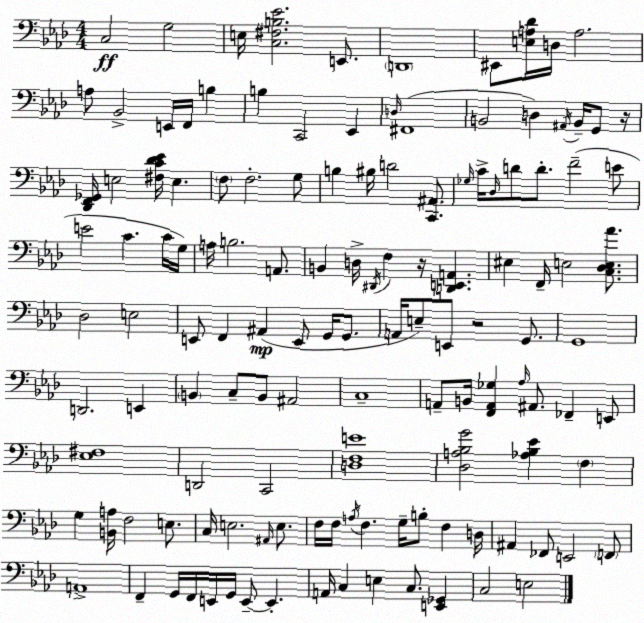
X:1
T:
M:4/4
L:1/8
K:Ab clef=bass
!ff!C,4 G,4 | =E,/2 [C,^F,=B,_E]6 =E,,3/2 | =D,,8 | ^E,, [=E,=A,D]/2 =D,/2 =A,6 |
=A, !accent!B,,4 =E,,/2 F,,/2 =B,2 | =B,2 C,,4 E,,2 | {=D,/2} (^F,,8 | =B,,4 =D,2) {/^A,,/2} !tenuto!=B,,/2 G,, z/2 |
[D,,F,,_G,,]/2 =E,4 [^F,CD_E]/2 =E,3 | F, .F,6 G, | =B,2 ^B,/2 =D4 [C,,^A,,]3/2 | {_G,/2} !accent!C/2 {D,/2} =D .=D3/2 (!tenuto!F4 =E |
=E4 C3 C/2 G,/2) | =A,/2 =B,6 =A,,3/2 | =B,,2 !accent!=D,/2 {/^D,,/2} F,2 z/2 [=D,,=E,,=A,,]3 | ^E,2 !tenuto!F,,/2 =E,4 [C,D,=E,A]3/2 |
D,4 =E,4 | =E,, F,,2 (!mp!^A,,2 =E,, G,,/2 G,,3/2 | =A,,/2 !tenuto!=E,) =E,, z4 G,,3/2 | G,,8 |
=D,,6 =E,,2 | =B,,2 !tenuto!C, =B,, ^A,,4 | !tenuto!C,8 | !tenuto!=A,, =B,,/2 [F,,=A,,_G,]2 {_A,/2} ^A,,3/2 !tenuto!_F,,2 =E,, |
[E,^F,]8 | =D,,4 C,,4 | [=D,F,=E]8 | [D,=A,B,G]4 [_A,B,E]2 F,2 |
G,2 [=B,,=A,]/2 F,4 =E,3/2 | C,/2 =E,6 {^A,,/2} =E,3/2 | F,/2 F,/2 {/=A,/2} F,3 !tenuto!G,/2 .=B, F,2 =D,/2 | ^A,,2 _F,, =E,,4 =F,, |
!accent!=A,,8 | !tenuto!F,,2 G,,/2 F,,/2 =E,,/2 G,,/2 !tenuto!=E,,- .=E,,3 | =A,,/2 C,2 =E,2 C,3/2 [=E,,_G,,]2 | C,4 =E,4 |]